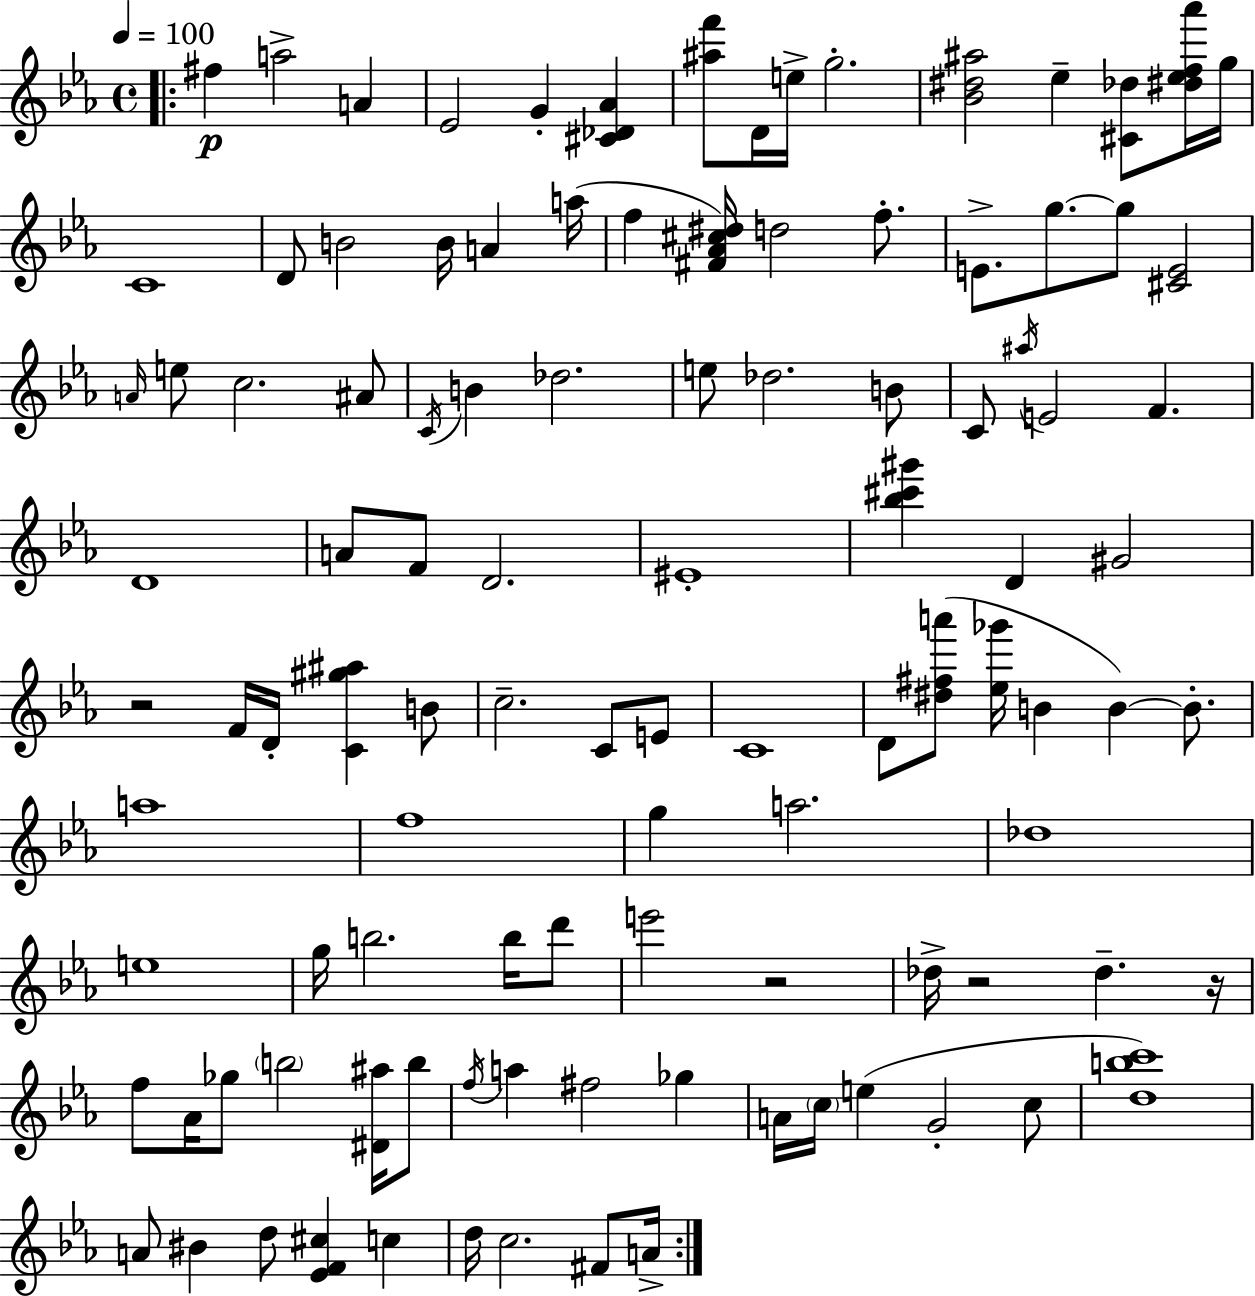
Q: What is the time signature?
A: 4/4